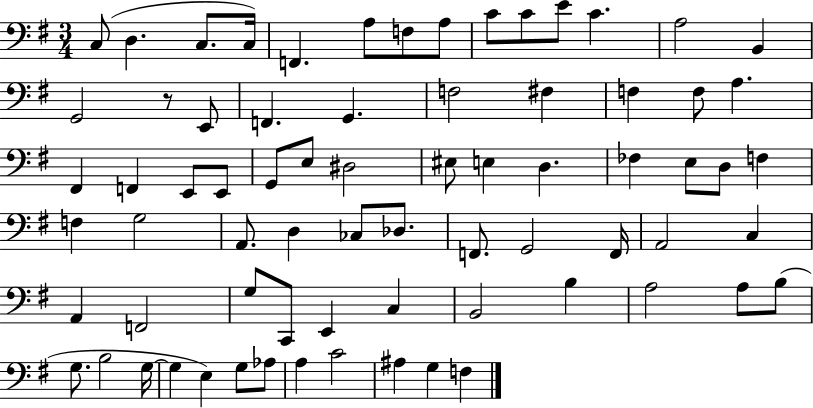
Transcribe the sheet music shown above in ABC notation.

X:1
T:
M:3/4
L:1/8
K:G clef=bass
(C, D,3 C,3/2 C,/2) | =F,,3 A, =F, A, | C C E C3 | A,4 B,,2 |
G,,4 z E,, | =F,,3 G,,3 | =F,4 ^F,2 | =F,2 =F, A,3 |
F,,2 =F,,2 E,, E,, | G,, E, ^D,4 | ^E, =E,2 D,3 | _F,2 E, D, =F,2 |
=F,2 G,4 | A,,3/2 D,2 _C, _D,3/2 | =F,,3/2 G,,4 =F,,/2 | A,,4 C,2 |
A,,2 =F,,4 | G, C,, E,,2 C,2 | B,,4 B,2 | A,4 A, (B, |
G,3/2 B,4 G,/2- | G,2 E,2) G, _A, | A,2 C4 | ^A,2 G,2 =F,2 |]